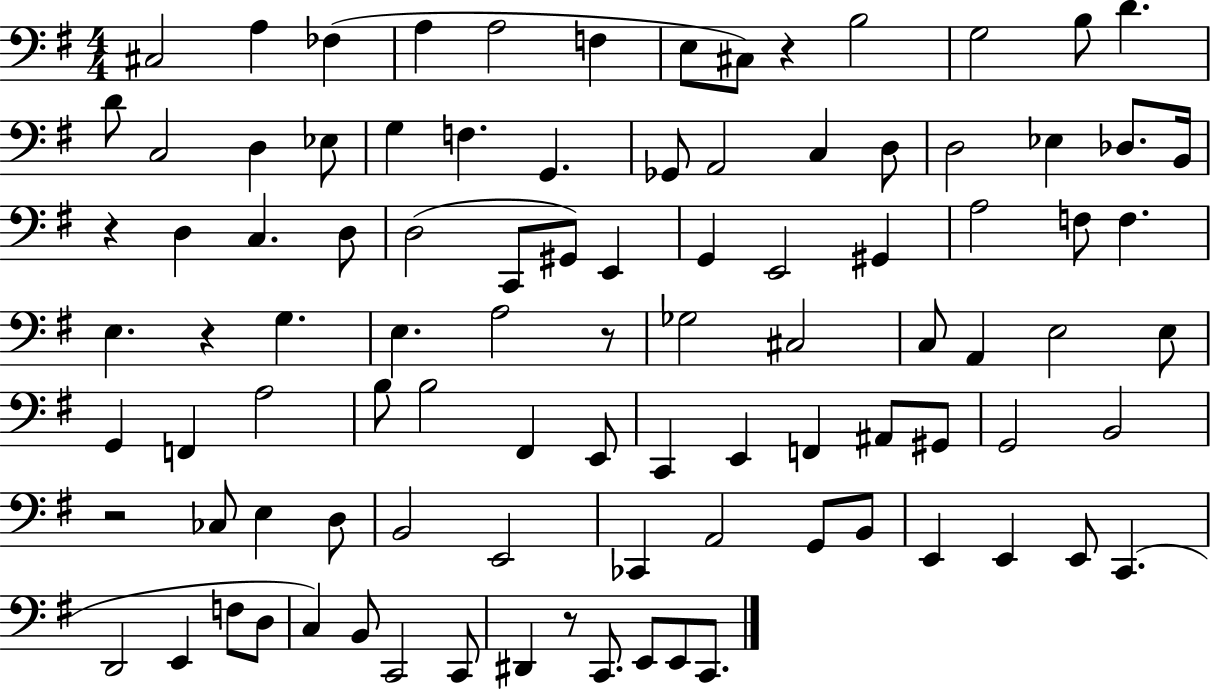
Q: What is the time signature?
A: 4/4